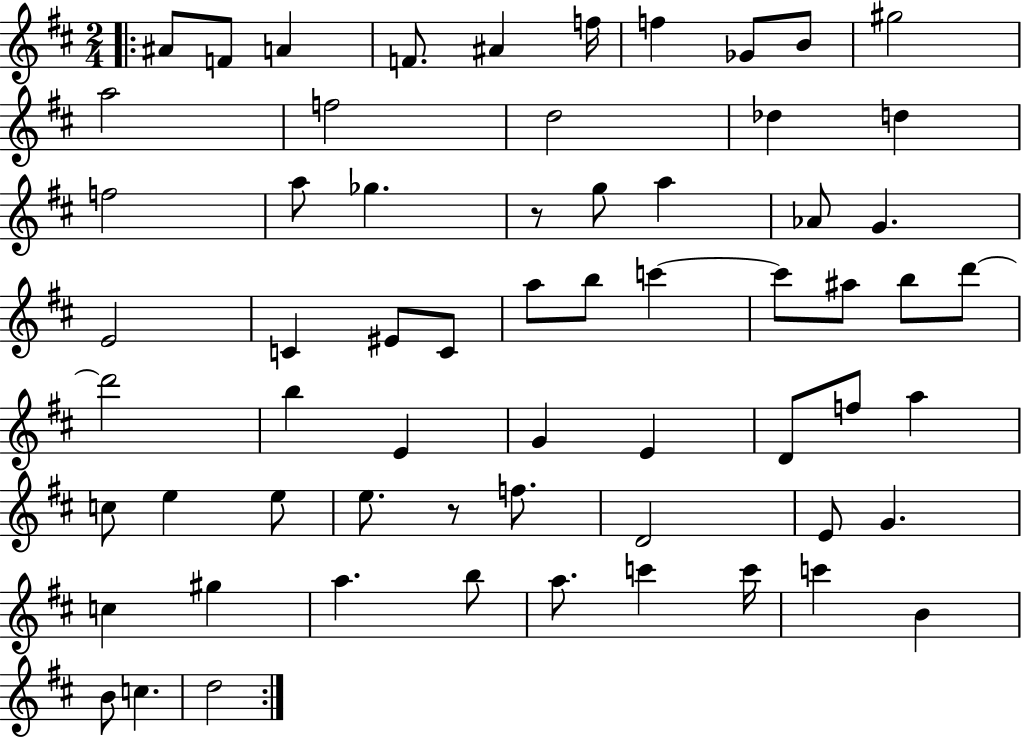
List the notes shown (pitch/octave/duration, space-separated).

A#4/e F4/e A4/q F4/e. A#4/q F5/s F5/q Gb4/e B4/e G#5/h A5/h F5/h D5/h Db5/q D5/q F5/h A5/e Gb5/q. R/e G5/e A5/q Ab4/e G4/q. E4/h C4/q E#4/e C4/e A5/e B5/e C6/q C6/e A#5/e B5/e D6/e D6/h B5/q E4/q G4/q E4/q D4/e F5/e A5/q C5/e E5/q E5/e E5/e. R/e F5/e. D4/h E4/e G4/q. C5/q G#5/q A5/q. B5/e A5/e. C6/q C6/s C6/q B4/q B4/e C5/q. D5/h